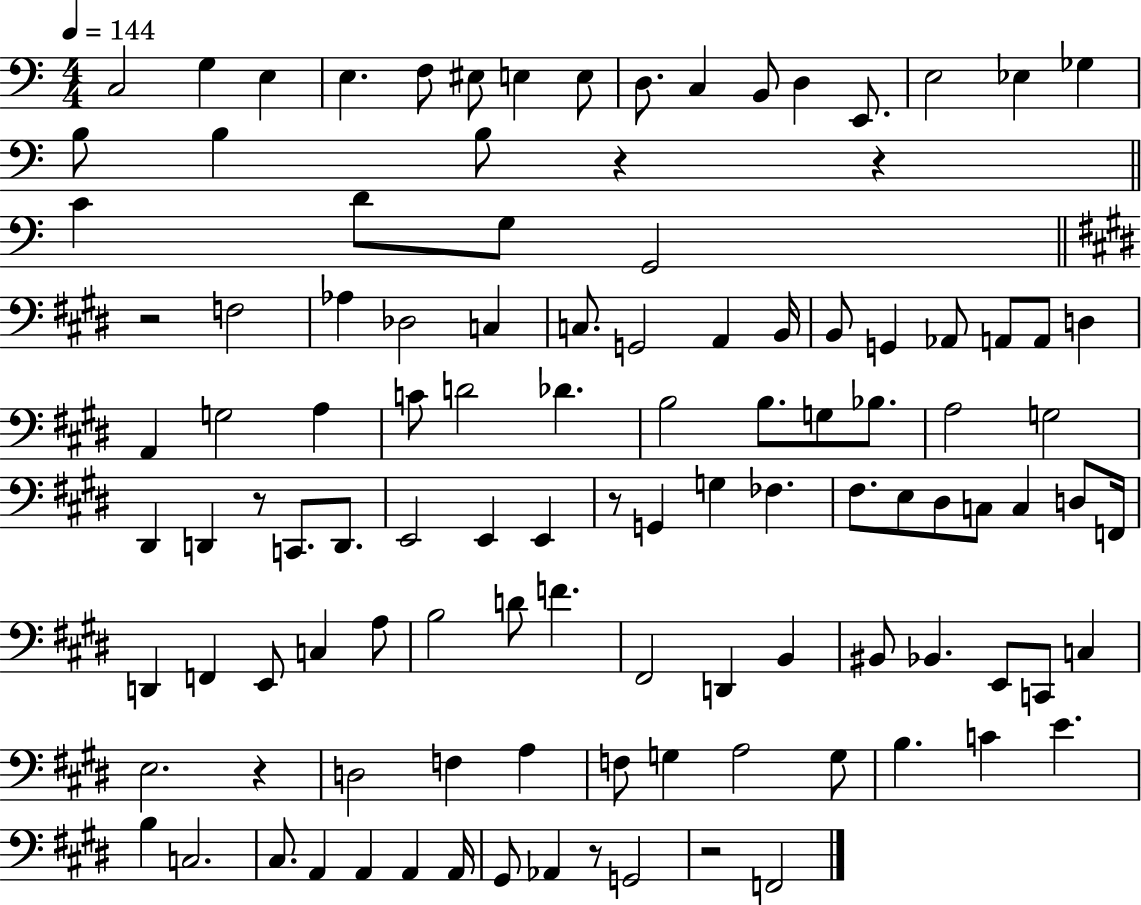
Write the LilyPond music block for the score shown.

{
  \clef bass
  \numericTimeSignature
  \time 4/4
  \key c \major
  \tempo 4 = 144
  c2 g4 e4 | e4. f8 eis8 e4 e8 | d8. c4 b,8 d4 e,8. | e2 ees4 ges4 | \break b8 b4 b8 r4 r4 | \bar "||" \break \key c \major c'4 d'8 g8 g,2 | \bar "||" \break \key e \major r2 f2 | aes4 des2 c4 | c8. g,2 a,4 b,16 | b,8 g,4 aes,8 a,8 a,8 d4 | \break a,4 g2 a4 | c'8 d'2 des'4. | b2 b8. g8 bes8. | a2 g2 | \break dis,4 d,4 r8 c,8. d,8. | e,2 e,4 e,4 | r8 g,4 g4 fes4. | fis8. e8 dis8 c8 c4 d8 f,16 | \break d,4 f,4 e,8 c4 a8 | b2 d'8 f'4. | fis,2 d,4 b,4 | bis,8 bes,4. e,8 c,8 c4 | \break e2. r4 | d2 f4 a4 | f8 g4 a2 g8 | b4. c'4 e'4. | \break b4 c2. | cis8. a,4 a,4 a,4 a,16 | gis,8 aes,4 r8 g,2 | r2 f,2 | \break \bar "|."
}